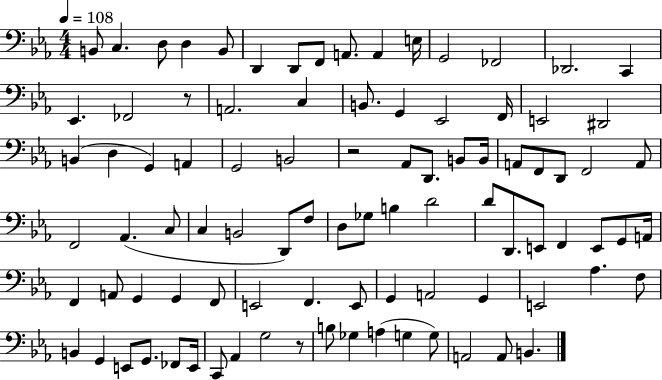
B2/e C3/q. D3/e D3/q B2/e D2/q D2/e F2/e A2/e. A2/q E3/s G2/h Fb2/h Db2/h. C2/q Eb2/q. Fb2/h R/e A2/h. C3/q B2/e. G2/q Eb2/h F2/s E2/h D#2/h B2/q D3/q G2/q A2/q G2/h B2/h R/h Ab2/e D2/e. B2/e B2/s A2/e F2/e D2/e F2/h A2/e F2/h Ab2/q. C3/e C3/q B2/h D2/e F3/e D3/e Gb3/e B3/q D4/h D4/e D2/e. E2/e F2/q E2/e G2/e A2/s F2/q A2/e G2/q G2/q F2/e E2/h F2/q. E2/e G2/q A2/h G2/q E2/h Ab3/q. F3/e B2/q G2/q E2/e G2/e. Fb2/e E2/s C2/e Ab2/q G3/h R/e B3/e Gb3/q A3/q G3/q G3/e A2/h A2/e B2/q.